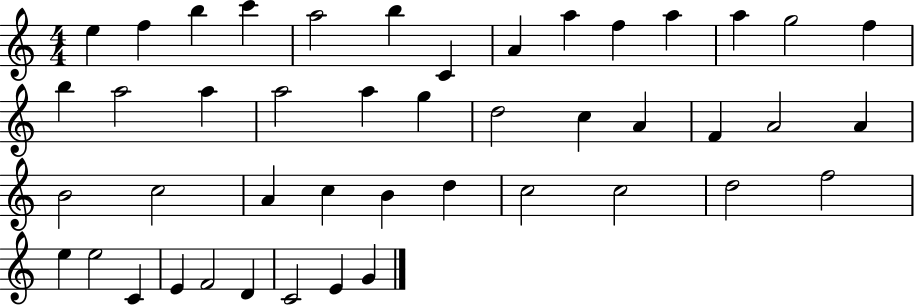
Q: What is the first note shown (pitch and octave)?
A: E5